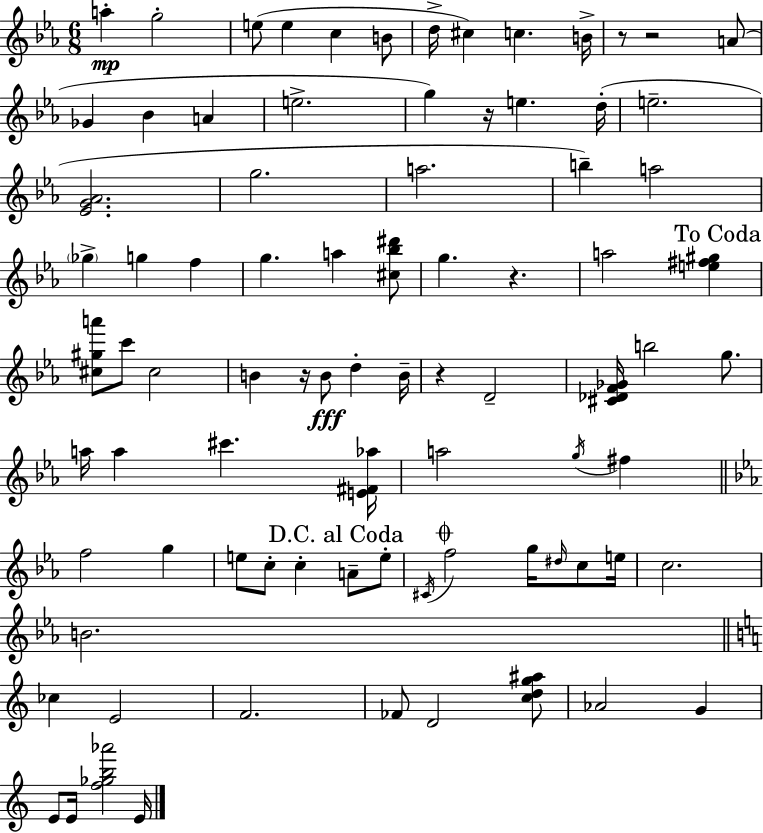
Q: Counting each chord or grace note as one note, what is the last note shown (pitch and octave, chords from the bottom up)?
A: E4